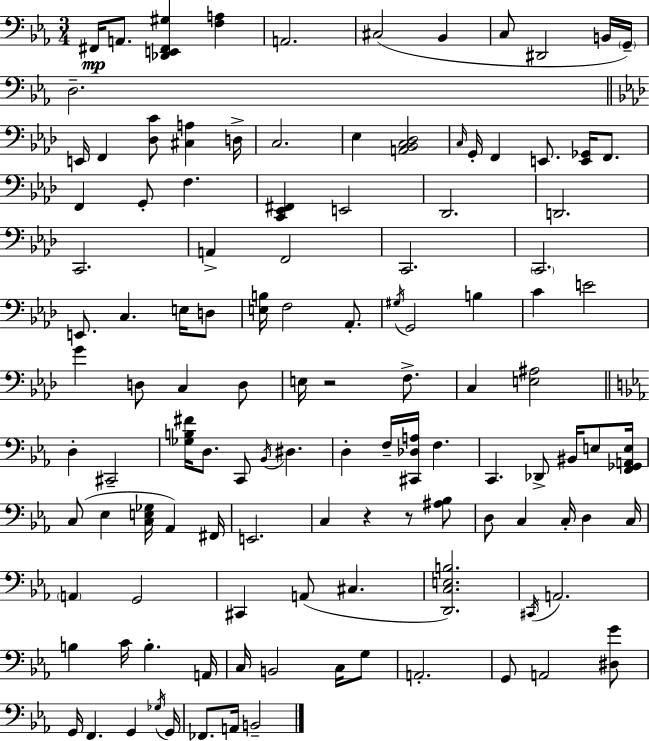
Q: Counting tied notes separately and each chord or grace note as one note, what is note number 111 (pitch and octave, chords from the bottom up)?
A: Gb3